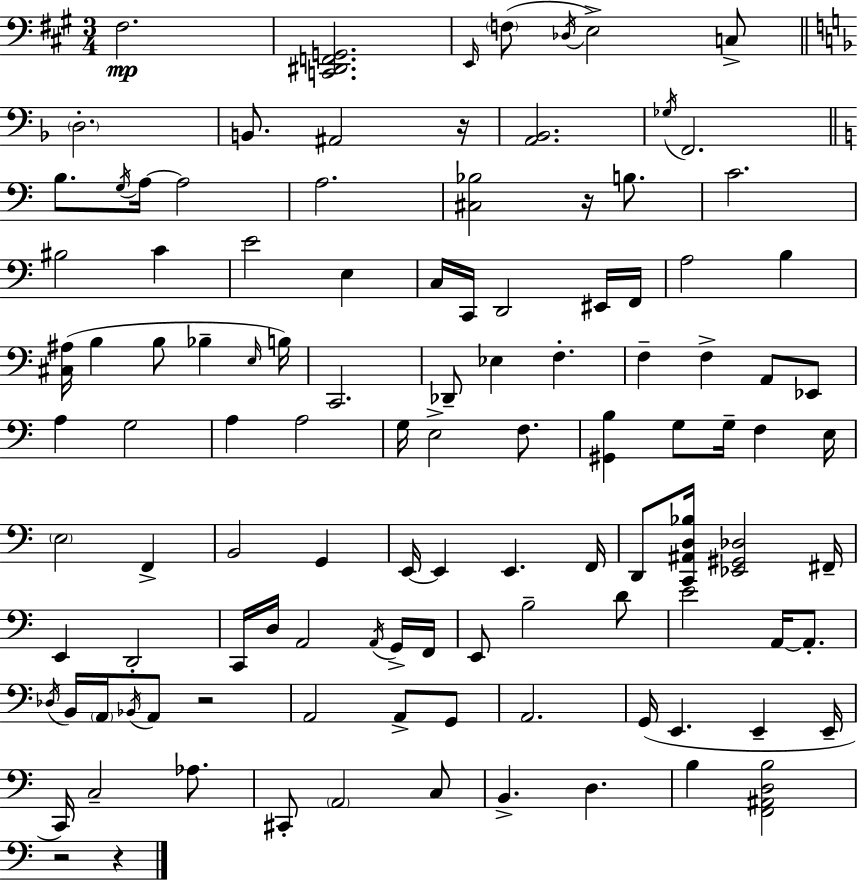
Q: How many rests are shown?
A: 5